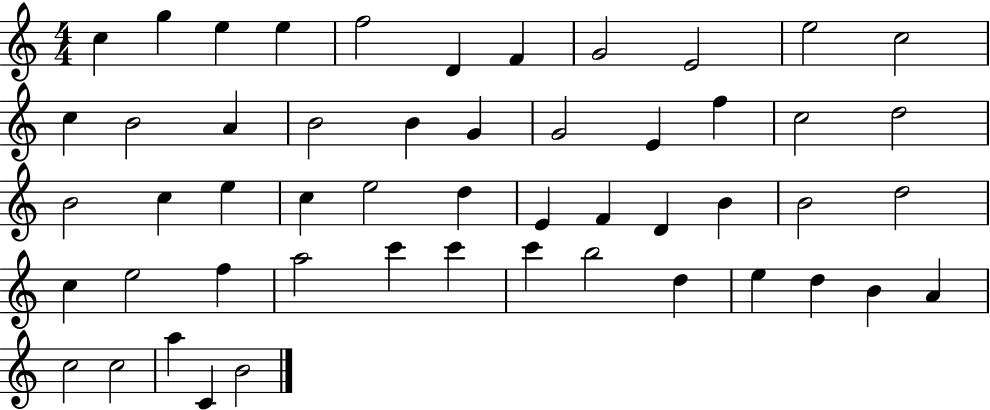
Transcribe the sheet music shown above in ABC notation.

X:1
T:
M:4/4
L:1/8
K:C
c2 g2 e2 e2 | f4 D2 F2 | G4 E4 | e4 c4 |
c2 B4 A2 | B4 B2 G2 | G4 E2 f2 | c4 d4 |
B4 c2 e2 | c2 e4 d2 | E2 F2 D2 B2 | B4 d4 |
c2 e4 f2 | a4 c'2 c'2 | c'2 b4 d2 | e2 d2 B2 A2 |
c4 c4 | a2 C2 B4 |]